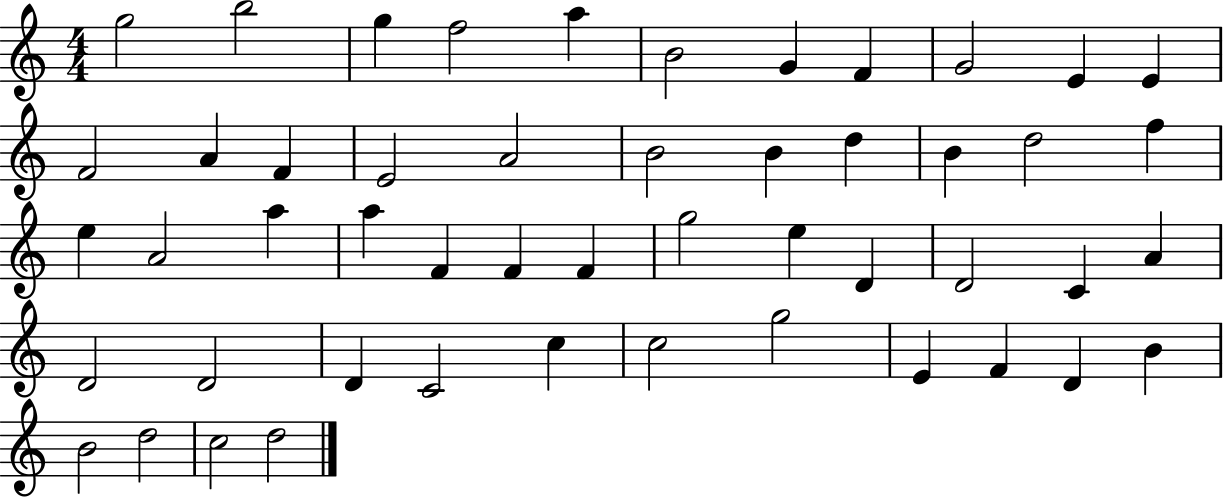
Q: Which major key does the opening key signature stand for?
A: C major